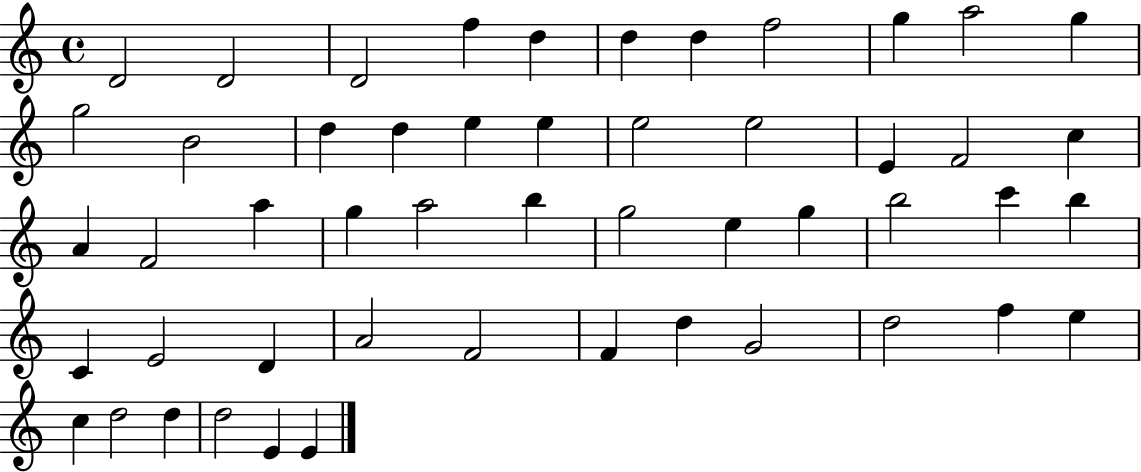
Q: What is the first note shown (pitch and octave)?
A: D4